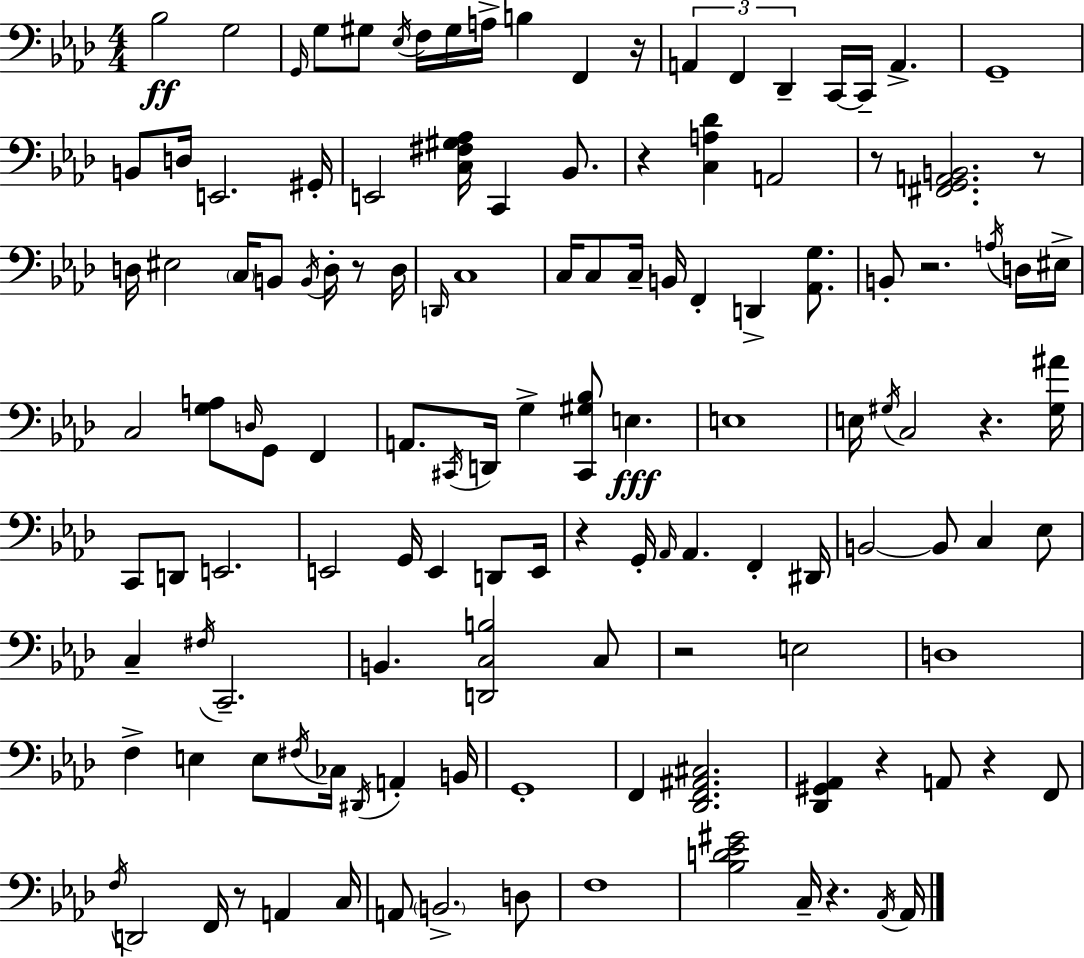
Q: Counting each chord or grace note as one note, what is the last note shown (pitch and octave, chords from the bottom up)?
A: Ab2